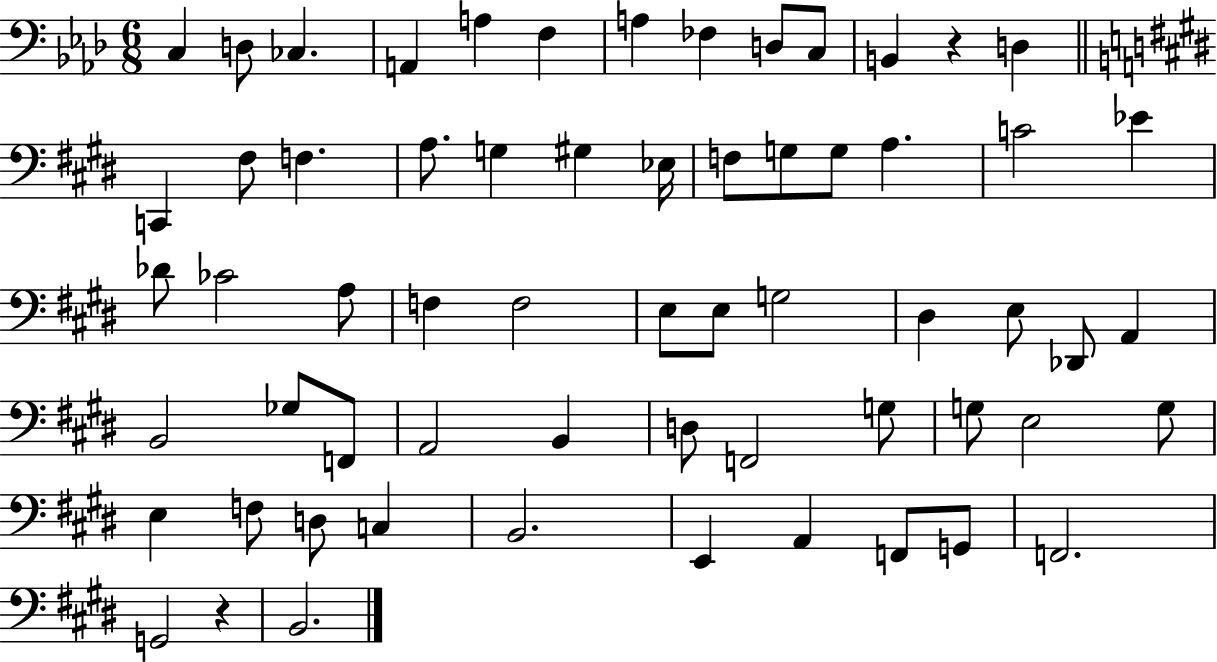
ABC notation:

X:1
T:
M:6/8
L:1/8
K:Ab clef=bass
C,2 =D, _C,3 | =A,,2 =A,2 F,2 | =A,2 _F,2 =D, C, | =B,,2 z2 =D,2 ||
K:E clef=bass
=C,,2 F, =F,3 | A,3/2 =G,2 ^G,2 _E,/2 | =F, =G, =G, A,3 | =C4 _E2 |
_D _C4 A, | =F,2 =F,4 | E, E, =G,4 | D,2 E, _D,, A,,2 |
B,,4 _G, =F,, | A,,4 B,,2 | =D, =F,,4 =G, | =G, E,4 =G, |
E,2 =F, =D, =C,2 | B,,6 | E,,2 A,,2 =F,, =G,, | =F,,6 |
=G,,4 z2 | B,,6 |]